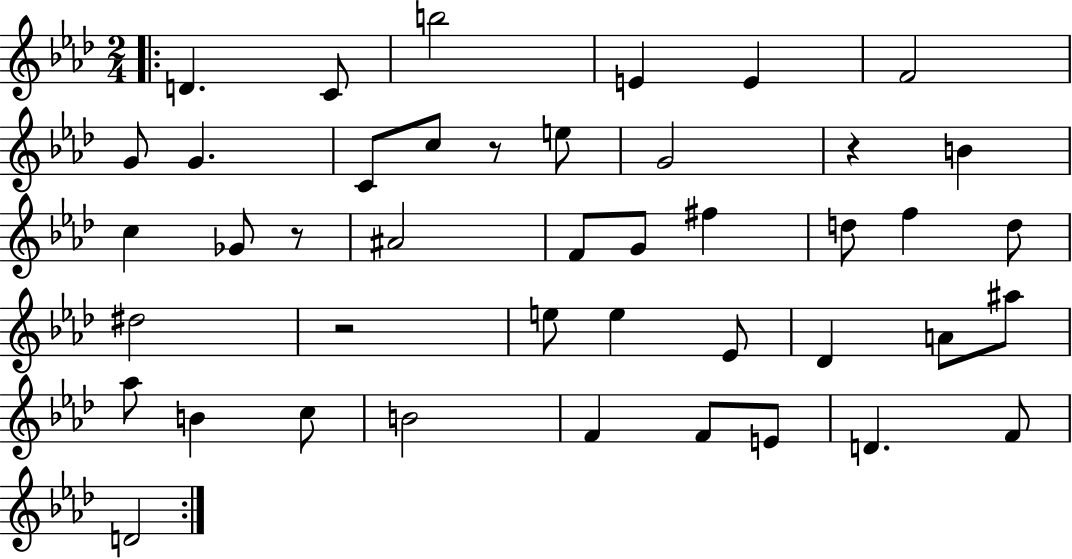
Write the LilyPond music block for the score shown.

{
  \clef treble
  \numericTimeSignature
  \time 2/4
  \key aes \major
  \repeat volta 2 { \bar ".|:" d'4. c'8 | b''2 | e'4 e'4 | f'2 | \break g'8 g'4. | c'8 c''8 r8 e''8 | g'2 | r4 b'4 | \break c''4 ges'8 r8 | ais'2 | f'8 g'8 fis''4 | d''8 f''4 d''8 | \break dis''2 | r2 | e''8 e''4 ees'8 | des'4 a'8 ais''8 | \break aes''8 b'4 c''8 | b'2 | f'4 f'8 e'8 | d'4. f'8 | \break d'2 | }
}